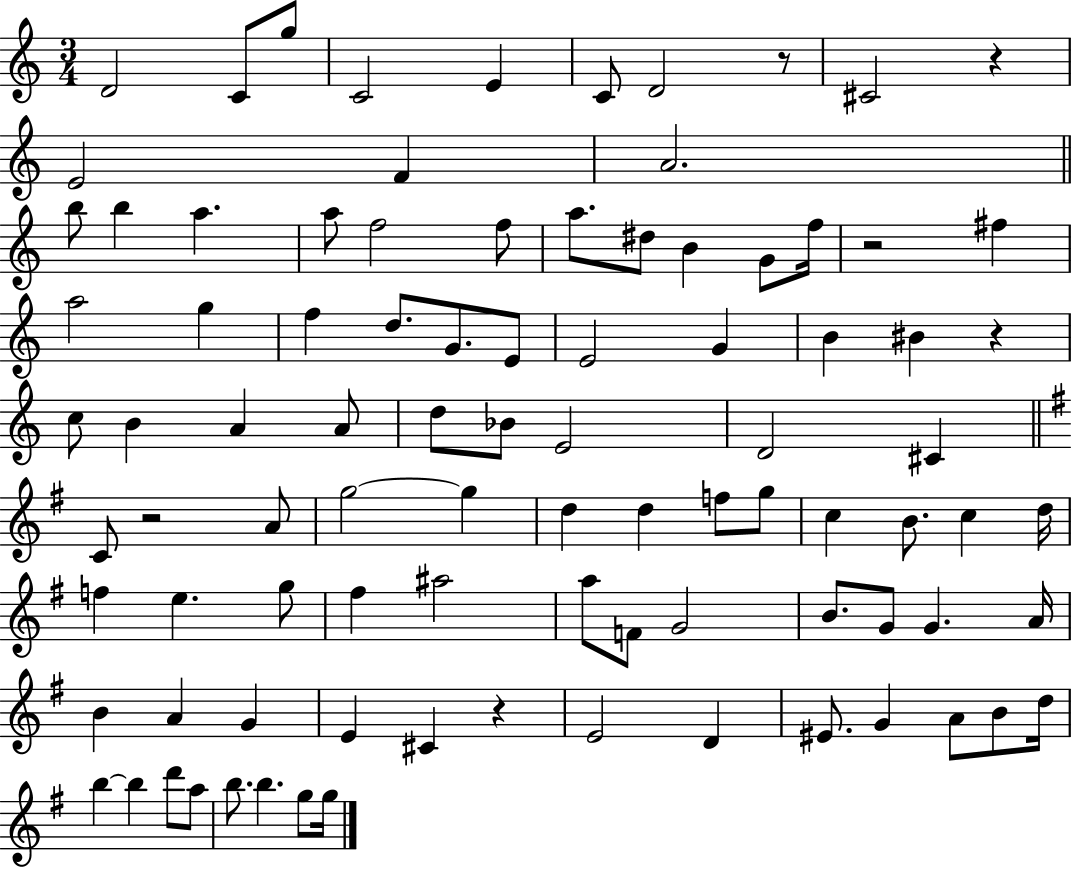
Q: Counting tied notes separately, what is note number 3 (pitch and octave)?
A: G5